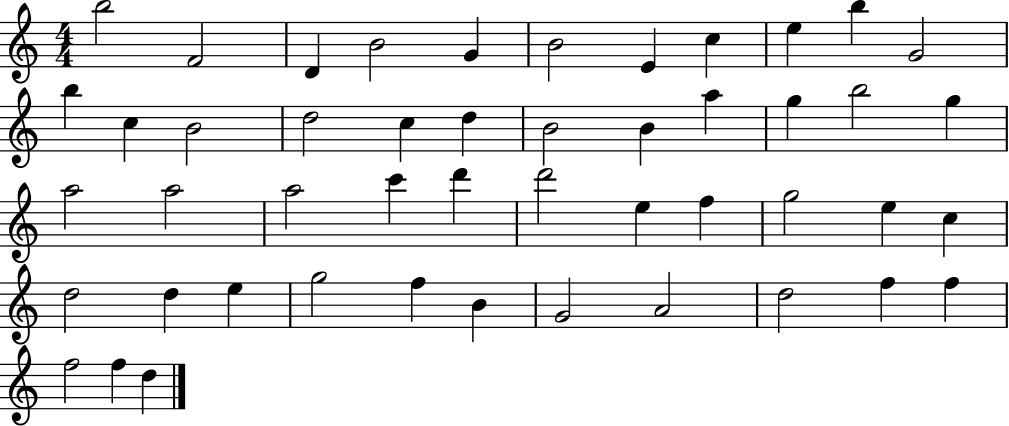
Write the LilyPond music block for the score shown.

{
  \clef treble
  \numericTimeSignature
  \time 4/4
  \key c \major
  b''2 f'2 | d'4 b'2 g'4 | b'2 e'4 c''4 | e''4 b''4 g'2 | \break b''4 c''4 b'2 | d''2 c''4 d''4 | b'2 b'4 a''4 | g''4 b''2 g''4 | \break a''2 a''2 | a''2 c'''4 d'''4 | d'''2 e''4 f''4 | g''2 e''4 c''4 | \break d''2 d''4 e''4 | g''2 f''4 b'4 | g'2 a'2 | d''2 f''4 f''4 | \break f''2 f''4 d''4 | \bar "|."
}